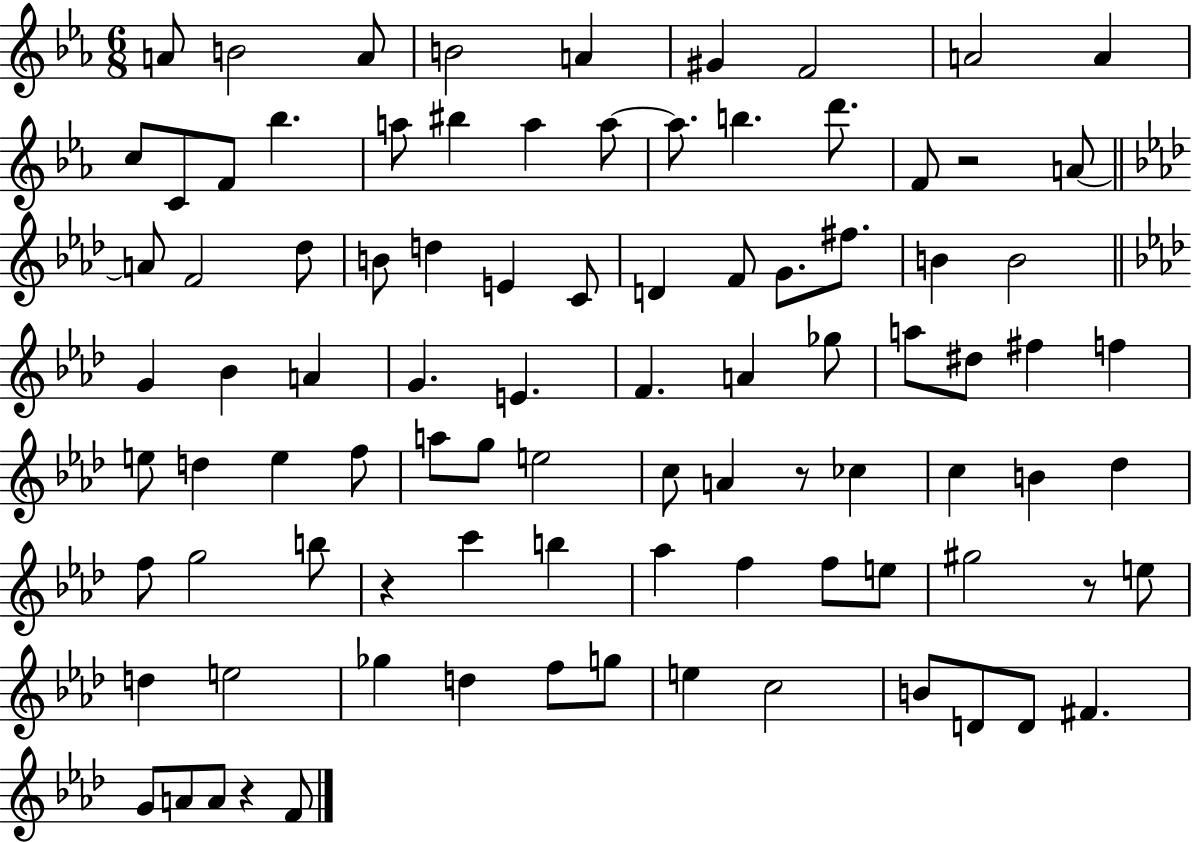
A4/e B4/h A4/e B4/h A4/q G#4/q F4/h A4/h A4/q C5/e C4/e F4/e Bb5/q. A5/e B#5/q A5/q A5/e A5/e. B5/q. D6/e. F4/e R/h A4/e A4/e F4/h Db5/e B4/e D5/q E4/q C4/e D4/q F4/e G4/e. F#5/e. B4/q B4/h G4/q Bb4/q A4/q G4/q. E4/q. F4/q. A4/q Gb5/e A5/e D#5/e F#5/q F5/q E5/e D5/q E5/q F5/e A5/e G5/e E5/h C5/e A4/q R/e Cb5/q C5/q B4/q Db5/q F5/e G5/h B5/e R/q C6/q B5/q Ab5/q F5/q F5/e E5/e G#5/h R/e E5/e D5/q E5/h Gb5/q D5/q F5/e G5/e E5/q C5/h B4/e D4/e D4/e F#4/q. G4/e A4/e A4/e R/q F4/e